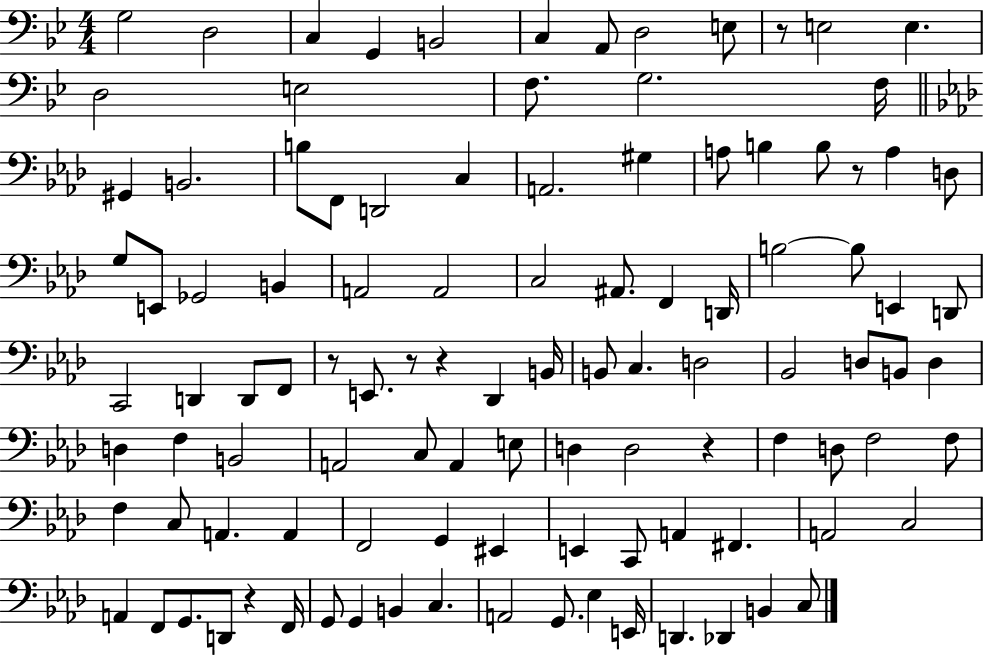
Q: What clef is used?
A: bass